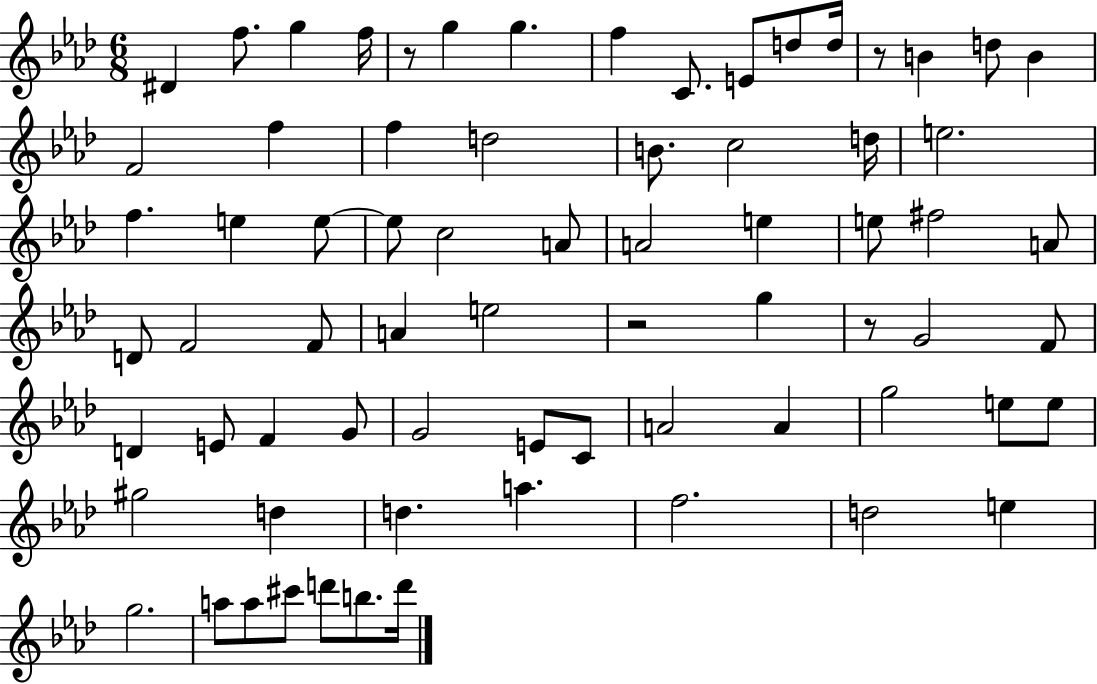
{
  \clef treble
  \numericTimeSignature
  \time 6/8
  \key aes \major
  dis'4 f''8. g''4 f''16 | r8 g''4 g''4. | f''4 c'8. e'8 d''8 d''16 | r8 b'4 d''8 b'4 | \break f'2 f''4 | f''4 d''2 | b'8. c''2 d''16 | e''2. | \break f''4. e''4 e''8~ | e''8 c''2 a'8 | a'2 e''4 | e''8 fis''2 a'8 | \break d'8 f'2 f'8 | a'4 e''2 | r2 g''4 | r8 g'2 f'8 | \break d'4 e'8 f'4 g'8 | g'2 e'8 c'8 | a'2 a'4 | g''2 e''8 e''8 | \break gis''2 d''4 | d''4. a''4. | f''2. | d''2 e''4 | \break g''2. | a''8 a''8 cis'''8 d'''8 b''8. d'''16 | \bar "|."
}